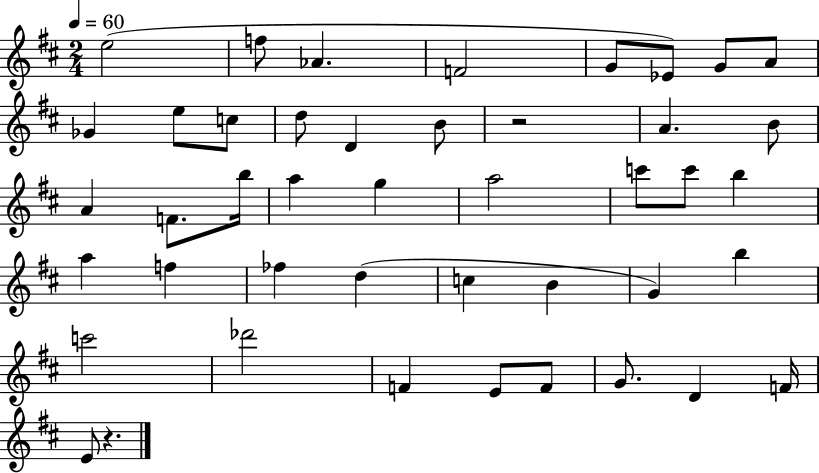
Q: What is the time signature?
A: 2/4